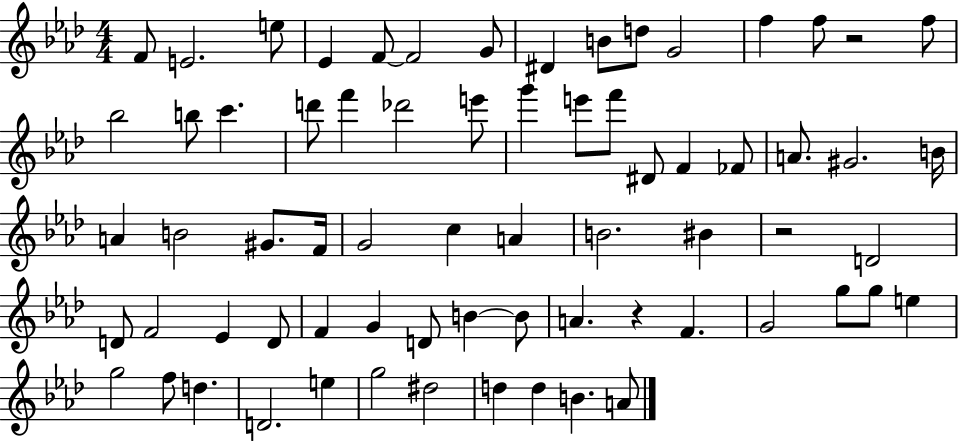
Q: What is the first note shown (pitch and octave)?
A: F4